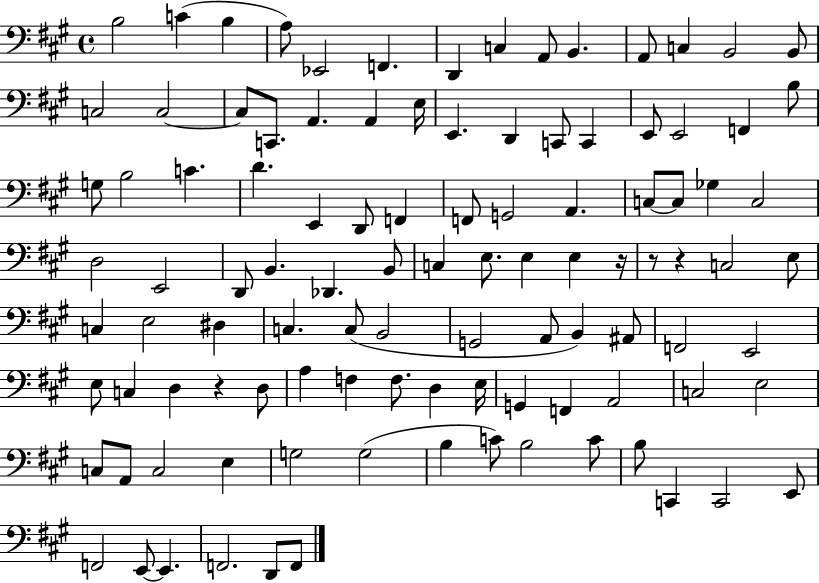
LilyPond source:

{
  \clef bass
  \time 4/4
  \defaultTimeSignature
  \key a \major
  b2 c'4( b4 | a8) ees,2 f,4. | d,4 c4 a,8 b,4. | a,8 c4 b,2 b,8 | \break c2 c2~ | c8 c,8. a,4. a,4 e16 | e,4. d,4 c,8 c,4 | e,8 e,2 f,4 b8 | \break g8 b2 c'4. | d'4. e,4 d,8 f,4 | f,8 g,2 a,4. | c8~ c8 ges4 c2 | \break d2 e,2 | d,8 b,4. des,4. b,8 | c4 e8. e4 e4 r16 | r8 r4 c2 e8 | \break c4 e2 dis4 | c4. c8( b,2 | g,2 a,8 b,4) ais,8 | f,2 e,2 | \break e8 c4 d4 r4 d8 | a4 f4 f8. d4 e16 | g,4 f,4 a,2 | c2 e2 | \break c8 a,8 c2 e4 | g2 g2( | b4 c'8) b2 c'8 | b8 c,4 c,2 e,8 | \break f,2 e,8~ e,4. | f,2. d,8 f,8 | \bar "|."
}